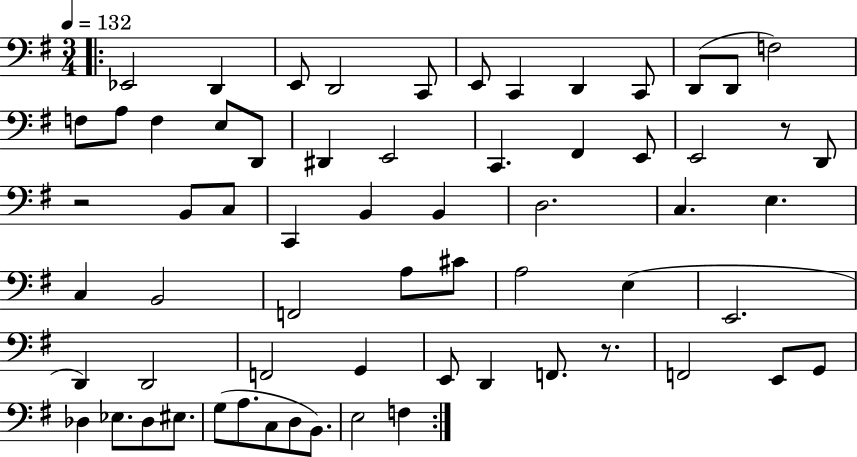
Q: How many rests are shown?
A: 3